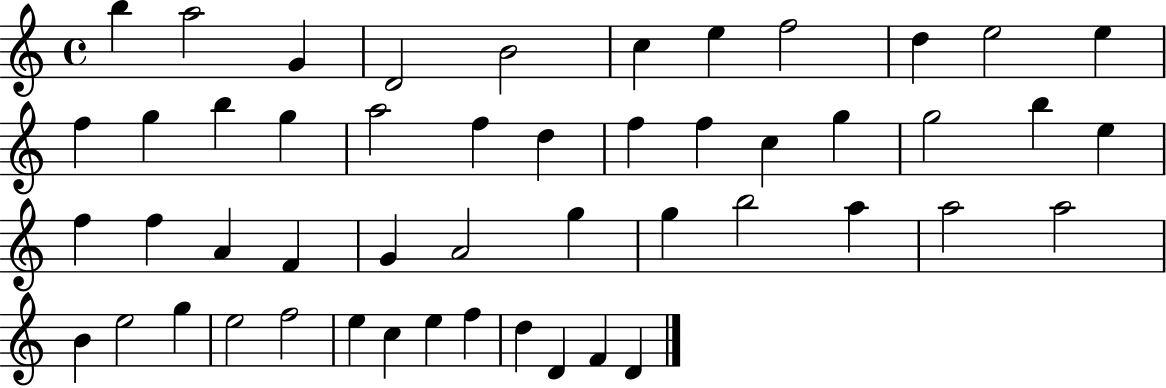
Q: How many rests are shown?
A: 0